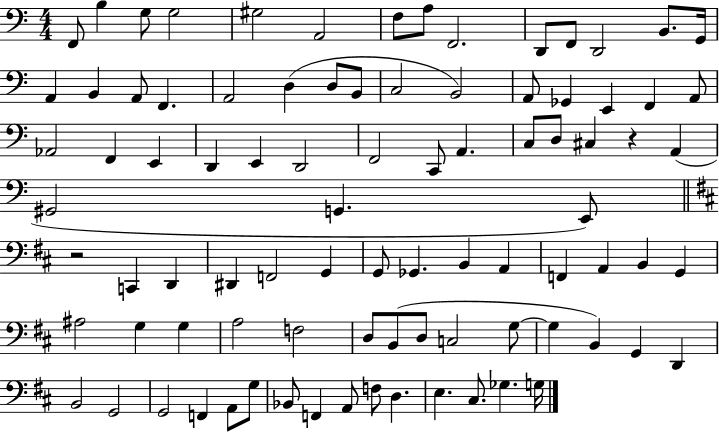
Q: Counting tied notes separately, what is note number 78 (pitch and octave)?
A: G3